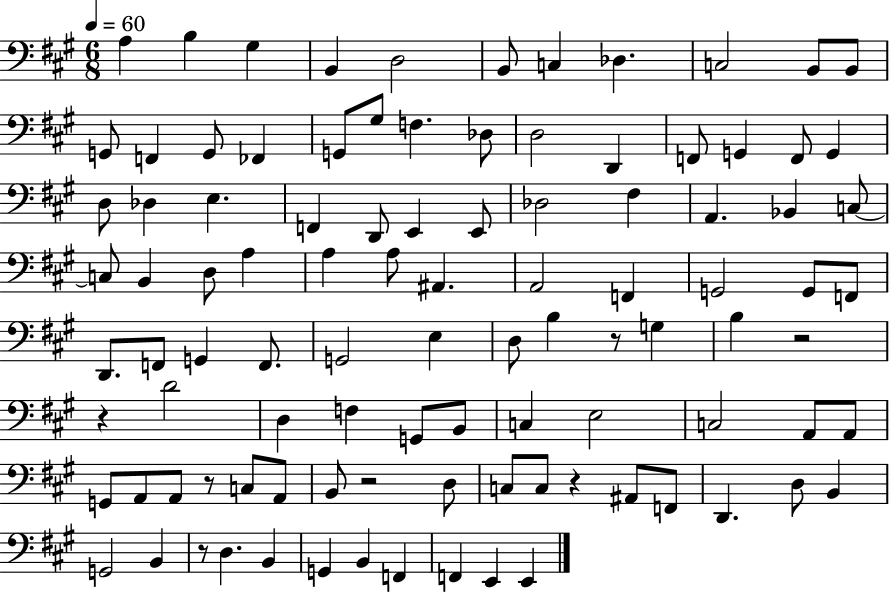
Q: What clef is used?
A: bass